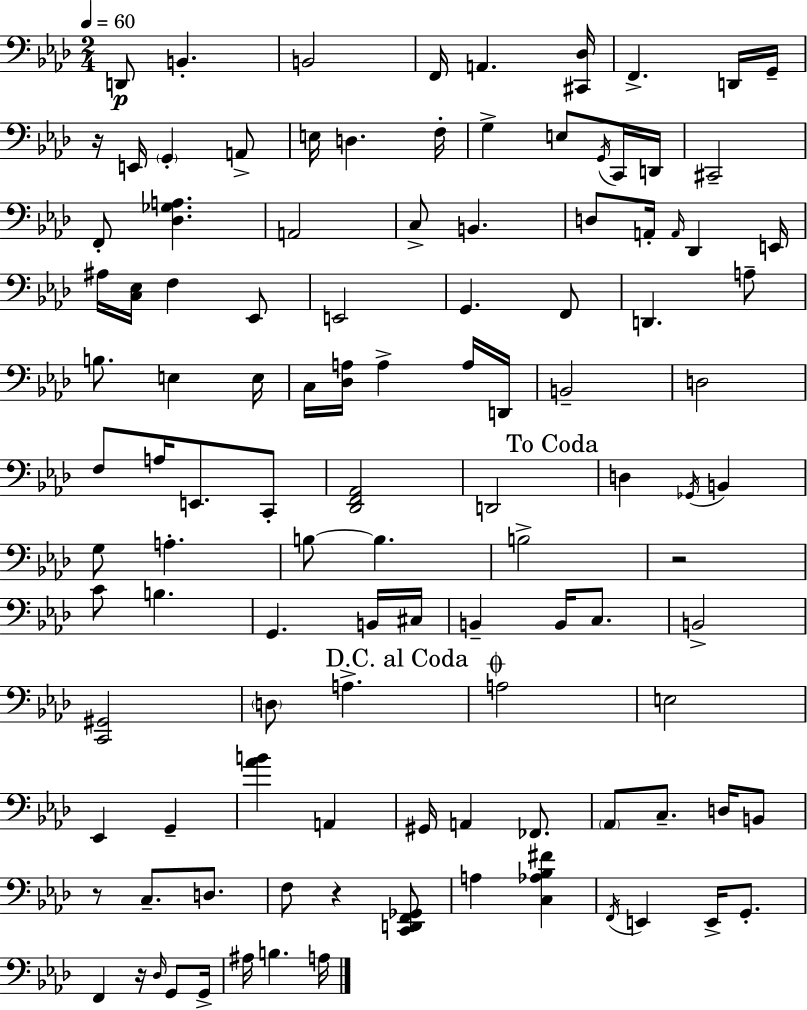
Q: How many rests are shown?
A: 5